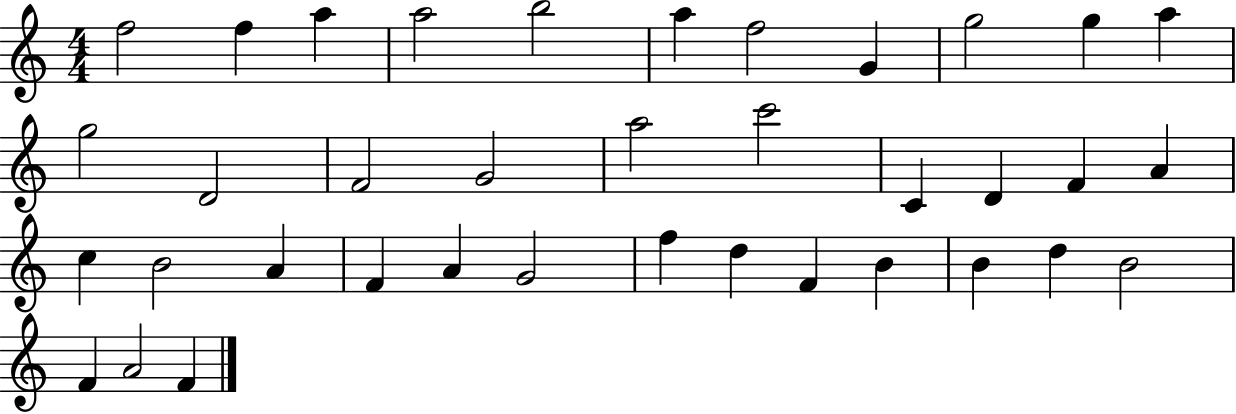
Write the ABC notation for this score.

X:1
T:
M:4/4
L:1/8
K:C
f4 f2 a2 | a4 b4 | a2 f4 G2 | g4 g2 a2 |
g4 D4 | F4 G4 | a4 c'4 | C2 D2 F2 A2 |
c2 B4 A2 | F2 A2 G4 | f2 d2 F2 B2 | B2 d2 B4 |
F2 A4 F2 |]